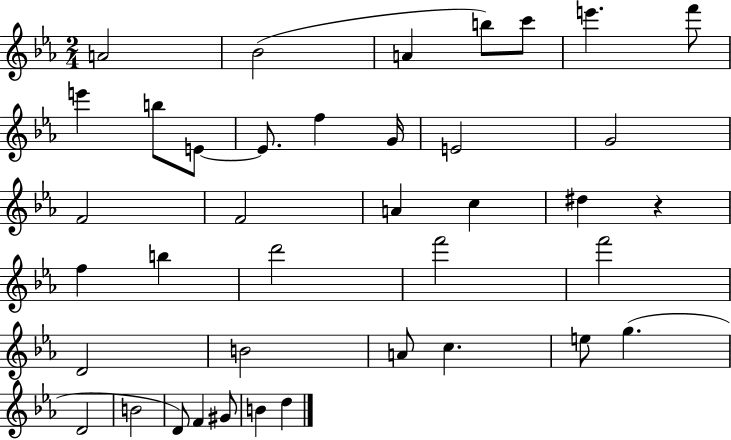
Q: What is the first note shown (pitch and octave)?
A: A4